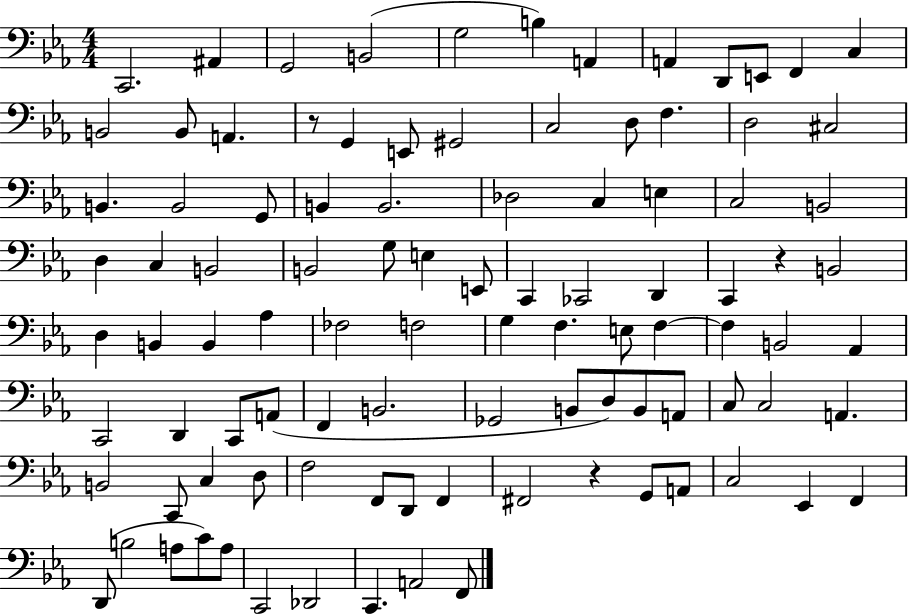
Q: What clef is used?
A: bass